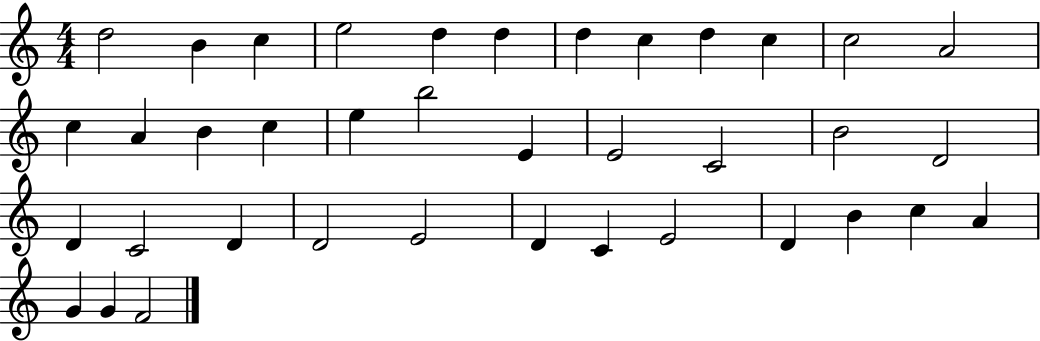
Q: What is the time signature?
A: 4/4